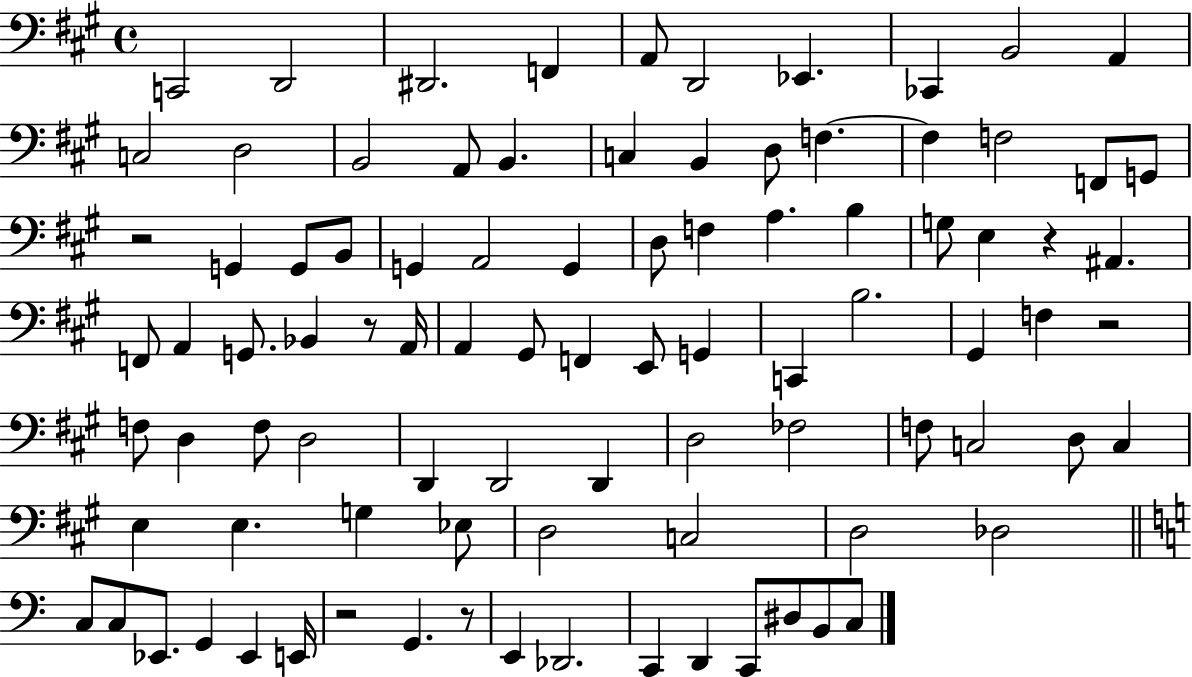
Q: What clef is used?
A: bass